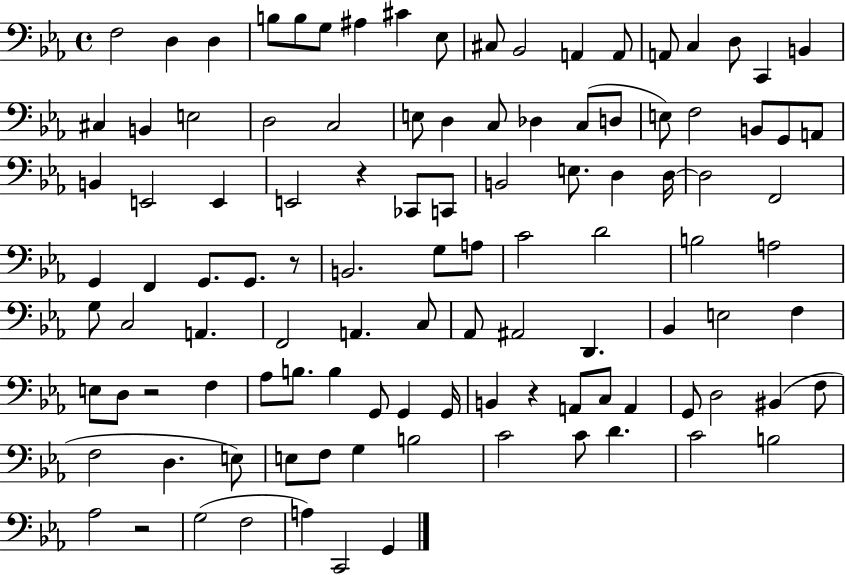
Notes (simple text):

F3/h D3/q D3/q B3/e B3/e G3/e A#3/q C#4/q Eb3/e C#3/e Bb2/h A2/q A2/e A2/e C3/q D3/e C2/q B2/q C#3/q B2/q E3/h D3/h C3/h E3/e D3/q C3/e Db3/q C3/e D3/e E3/e F3/h B2/e G2/e A2/e B2/q E2/h E2/q E2/h R/q Cb2/e C2/e B2/h E3/e. D3/q D3/s D3/h F2/h G2/q F2/q G2/e. G2/e. R/e B2/h. G3/e A3/e C4/h D4/h B3/h A3/h G3/e C3/h A2/q. F2/h A2/q. C3/e Ab2/e A#2/h D2/q. Bb2/q E3/h F3/q E3/e D3/e R/h F3/q Ab3/e B3/e. B3/q G2/e G2/q G2/s B2/q R/q A2/e C3/e A2/q G2/e D3/h B#2/q F3/e F3/h D3/q. E3/e E3/e F3/e G3/q B3/h C4/h C4/e D4/q. C4/h B3/h Ab3/h R/h G3/h F3/h A3/q C2/h G2/q